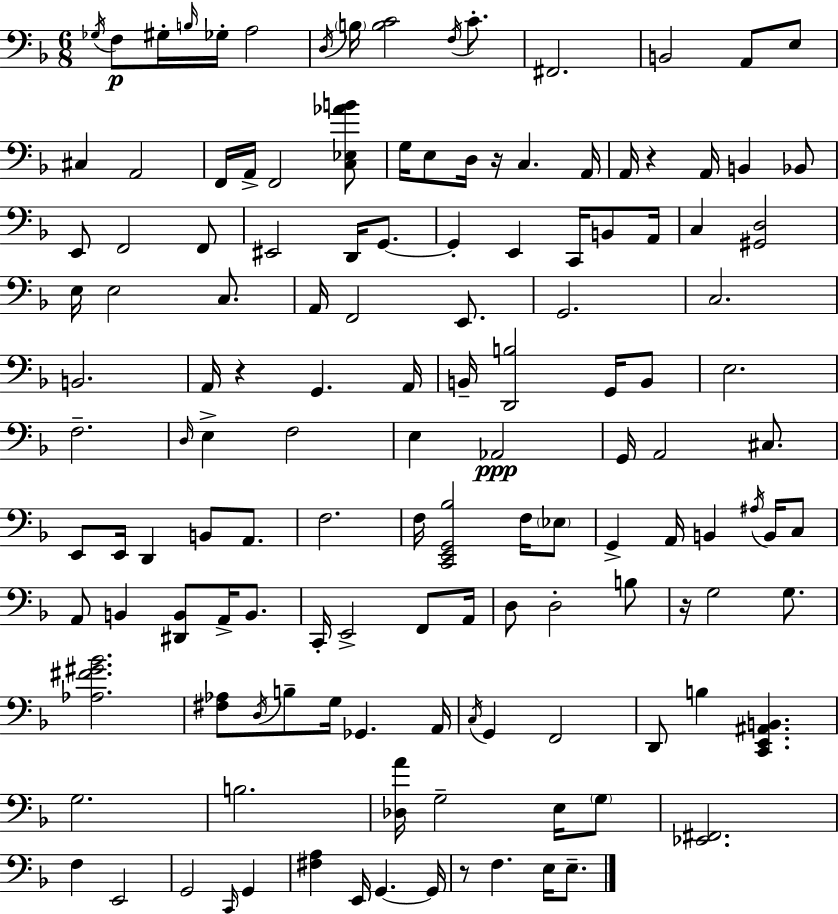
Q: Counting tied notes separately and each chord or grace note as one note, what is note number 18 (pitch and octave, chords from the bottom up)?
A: F2